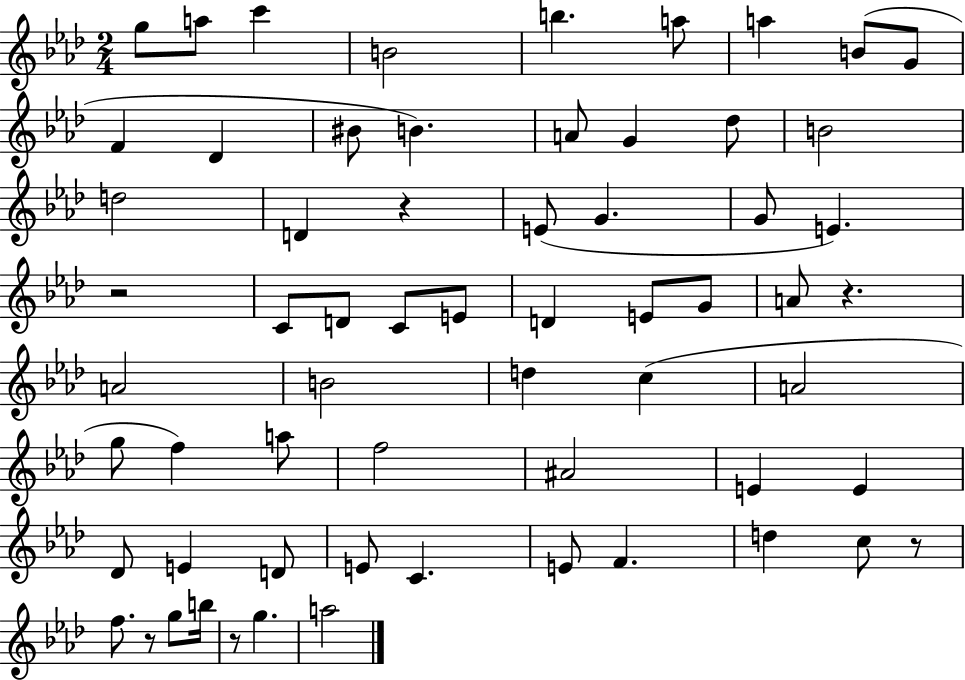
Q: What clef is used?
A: treble